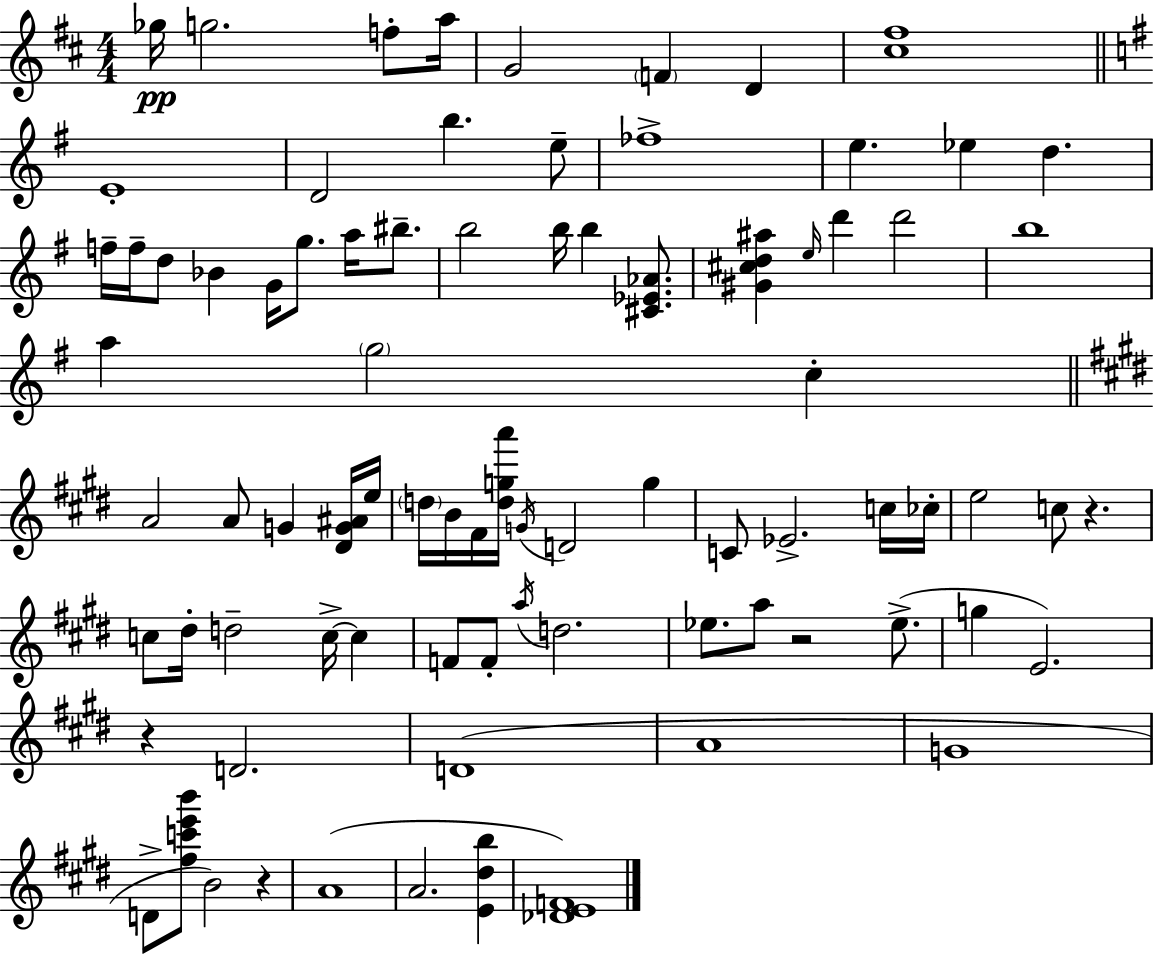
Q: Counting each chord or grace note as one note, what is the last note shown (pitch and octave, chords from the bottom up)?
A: [Db4,E4,F4]